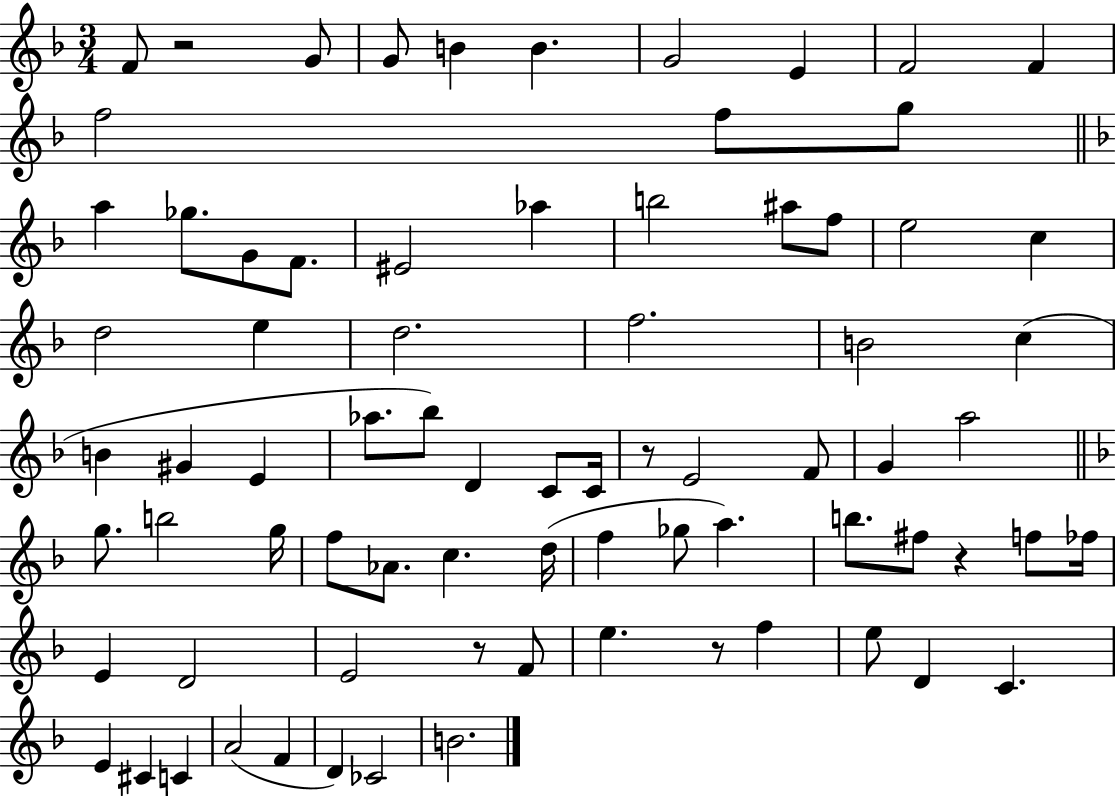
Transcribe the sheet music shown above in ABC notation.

X:1
T:
M:3/4
L:1/8
K:F
F z4 G | G =B2 =B3 | G4 E2 | F4 F2 |
f4 f g ||
K:Dm
a2 _g3/2 =G F3/2 | ^E4 _a2 | =b4 ^a f | e4 c2 |
d4 e2 | d6 | f6 | =B4 (c2 |
=B2 ^G2 E2 | _a3/2 b) D2 C C/2 | z E4 F | G2 a4 ||
K:F
g3/2 =b4 g/2 | f _A3/2 c3 (d/2 | f2 _g a3) | =b3/2 ^f z2 =f _f/2 |
E2 D4 | E4 z F | e3 z f2 | e D2 C3 |
E2 ^C2 =C2 | (A4 F2 | D2) _C4 | =B6 |]